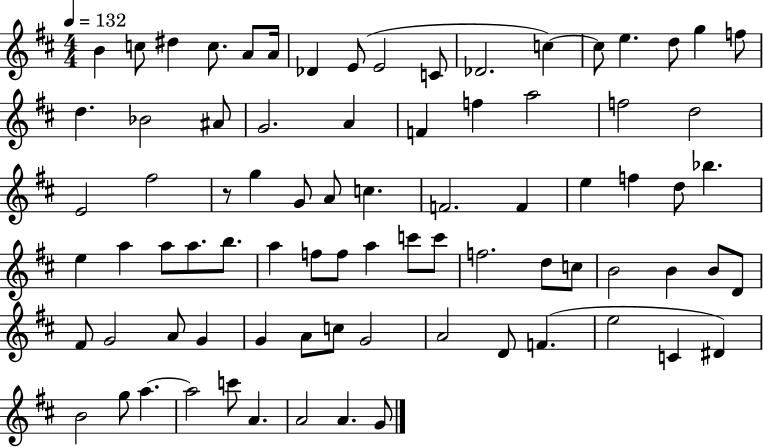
X:1
T:
M:4/4
L:1/8
Q:1/4=132
K:D
B2 =c ^d2 =c3/2 A A/2 | _D2 (E E4 =C | _D6 =c2-) | =c e3 d g2 =f |
d3 _B4 ^A | G6 A2 | =F2 =f2 a4 | =f4 d4 |
E4 f4 | z g2 G A =c3 | =F6 =F2 | e2 =f2 d _b3 |
e2 a2 a a3/2 b3/2 | a2 =f =f a2 =c' =c' | =f6 d =c | B4 B2 B D |
F G4 A G2 | G2 A =c G4 | A4 D (=F3 | e4 =C2 ^D2) |
B4 g a3- | a4 =c' A3 | A4 A3 G |]